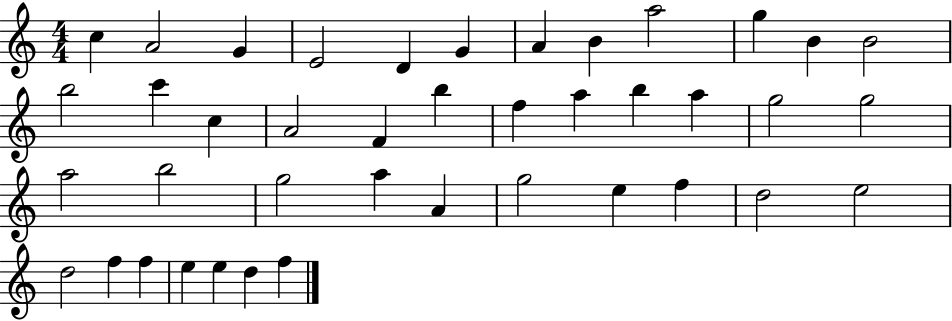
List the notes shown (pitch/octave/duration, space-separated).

C5/q A4/h G4/q E4/h D4/q G4/q A4/q B4/q A5/h G5/q B4/q B4/h B5/h C6/q C5/q A4/h F4/q B5/q F5/q A5/q B5/q A5/q G5/h G5/h A5/h B5/h G5/h A5/q A4/q G5/h E5/q F5/q D5/h E5/h D5/h F5/q F5/q E5/q E5/q D5/q F5/q